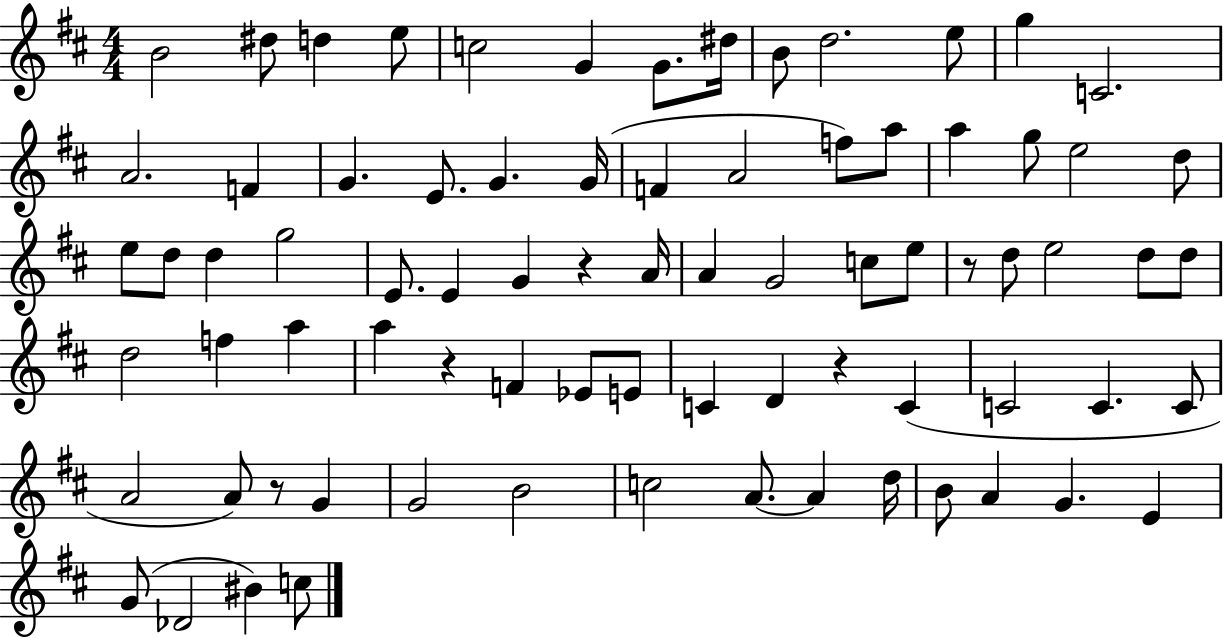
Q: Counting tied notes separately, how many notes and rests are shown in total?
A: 78